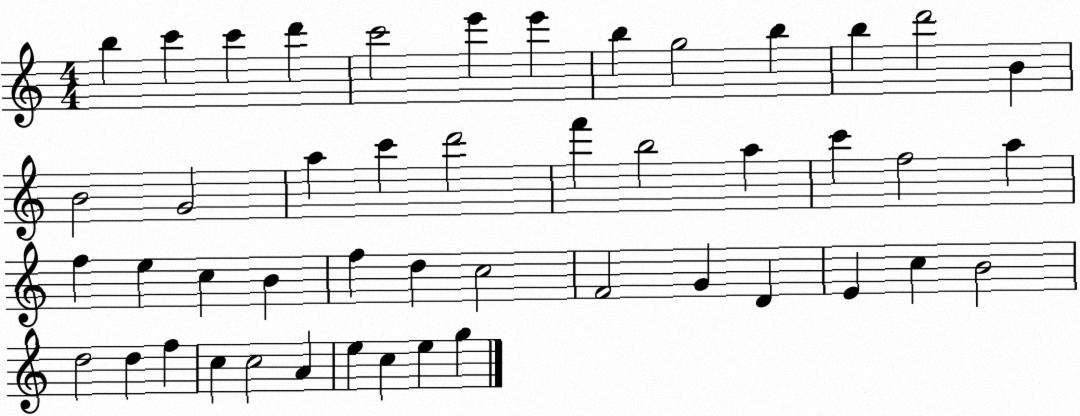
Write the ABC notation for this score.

X:1
T:
M:4/4
L:1/8
K:C
b2 c'2 c'2 d'2 | c'4 e'2 e'2 | b2 g4 b2 | b2 d'4 B2 |
B4 G4 | a2 c'2 d'4 | f'2 b4 a2 | c'2 f4 a2 |
f2 e2 c2 B2 | f2 d2 c4 | F4 G2 D2 | E2 c2 B4 |
d4 d2 f2 | c2 c4 A2 | e2 c2 e2 g2 |]